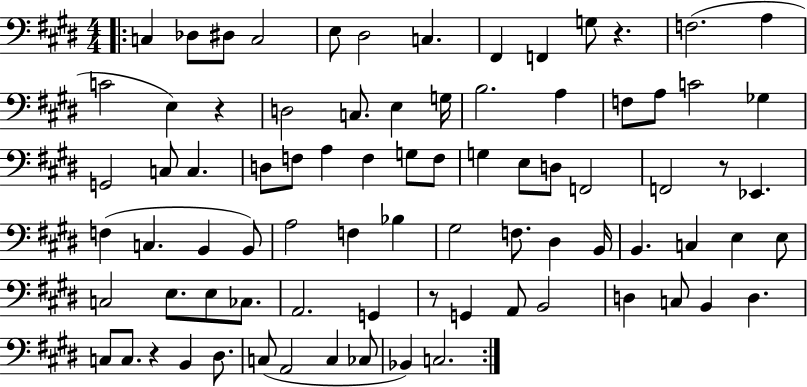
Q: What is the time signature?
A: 4/4